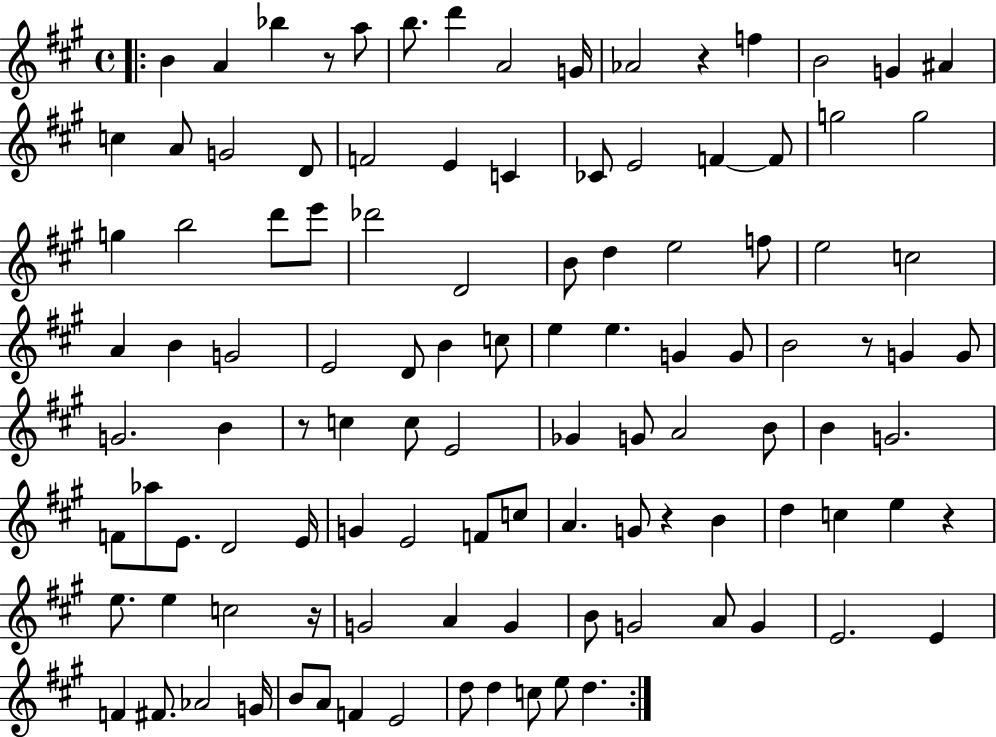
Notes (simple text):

B4/q A4/q Bb5/q R/e A5/e B5/e. D6/q A4/h G4/s Ab4/h R/q F5/q B4/h G4/q A#4/q C5/q A4/e G4/h D4/e F4/h E4/q C4/q Cb4/e E4/h F4/q F4/e G5/h G5/h G5/q B5/h D6/e E6/e Db6/h D4/h B4/e D5/q E5/h F5/e E5/h C5/h A4/q B4/q G4/h E4/h D4/e B4/q C5/e E5/q E5/q. G4/q G4/e B4/h R/e G4/q G4/e G4/h. B4/q R/e C5/q C5/e E4/h Gb4/q G4/e A4/h B4/e B4/q G4/h. F4/e Ab5/e E4/e. D4/h E4/s G4/q E4/h F4/e C5/e A4/q. G4/e R/q B4/q D5/q C5/q E5/q R/q E5/e. E5/q C5/h R/s G4/h A4/q G4/q B4/e G4/h A4/e G4/q E4/h. E4/q F4/q F#4/e. Ab4/h G4/s B4/e A4/e F4/q E4/h D5/e D5/q C5/e E5/e D5/q.